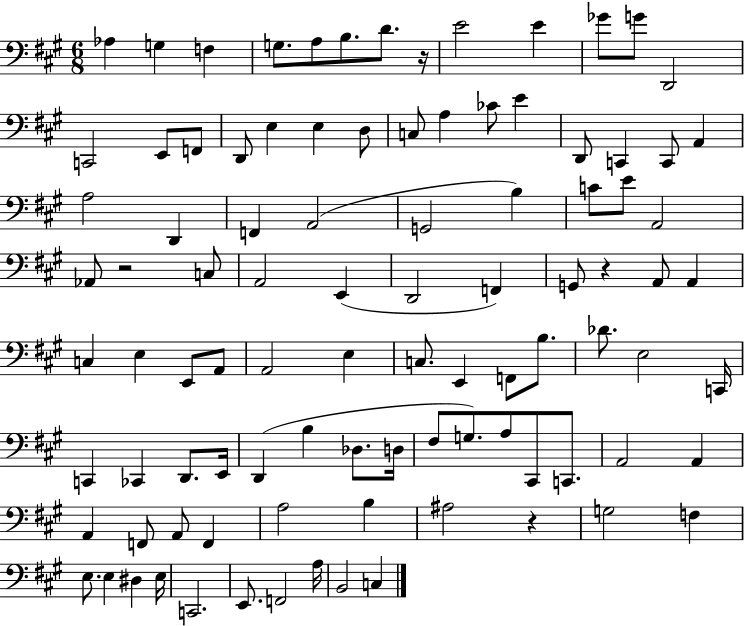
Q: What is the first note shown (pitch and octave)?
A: Ab3